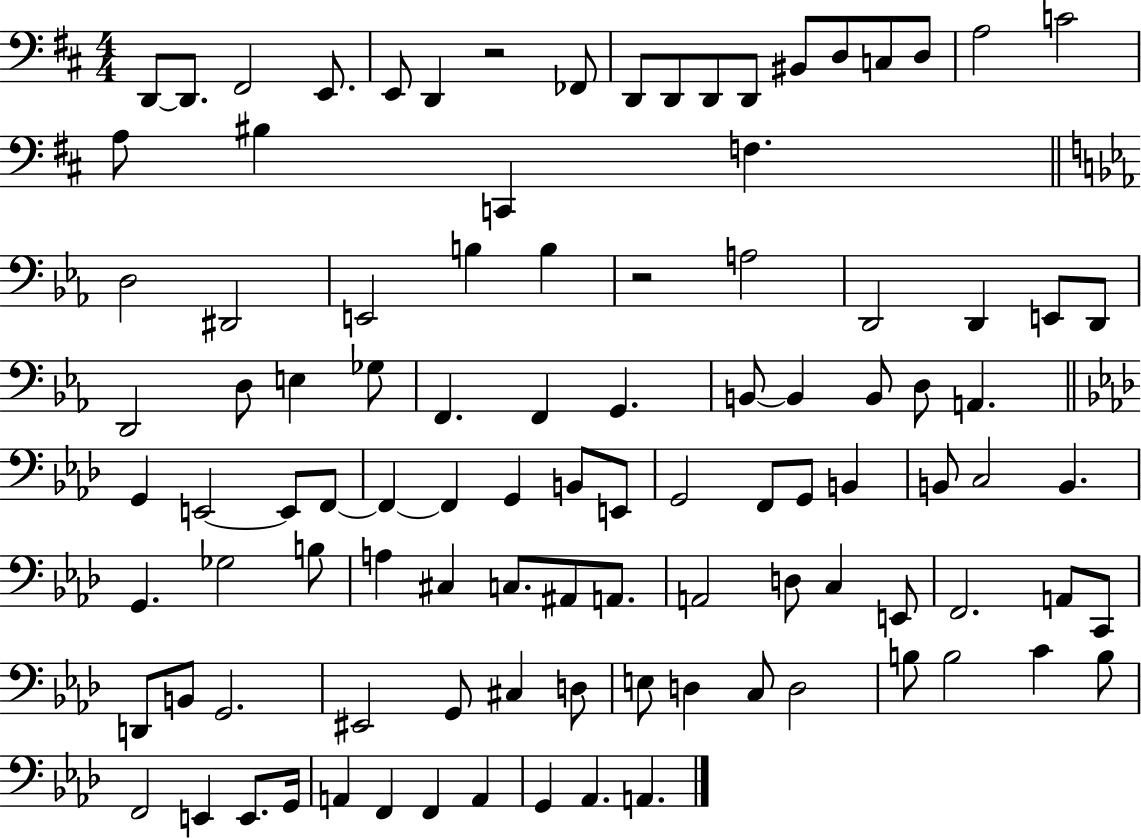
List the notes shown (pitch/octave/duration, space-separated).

D2/e D2/e. F#2/h E2/e. E2/e D2/q R/h Fb2/e D2/e D2/e D2/e D2/e B#2/e D3/e C3/e D3/e A3/h C4/h A3/e B#3/q C2/q F3/q. D3/h D#2/h E2/h B3/q B3/q R/h A3/h D2/h D2/q E2/e D2/e D2/h D3/e E3/q Gb3/e F2/q. F2/q G2/q. B2/e B2/q B2/e D3/e A2/q. G2/q E2/h E2/e F2/e F2/q F2/q G2/q B2/e E2/e G2/h F2/e G2/e B2/q B2/e C3/h B2/q. G2/q. Gb3/h B3/e A3/q C#3/q C3/e. A#2/e A2/e. A2/h D3/e C3/q E2/e F2/h. A2/e C2/e D2/e B2/e G2/h. E#2/h G2/e C#3/q D3/e E3/e D3/q C3/e D3/h B3/e B3/h C4/q B3/e F2/h E2/q E2/e. G2/s A2/q F2/q F2/q A2/q G2/q Ab2/q. A2/q.